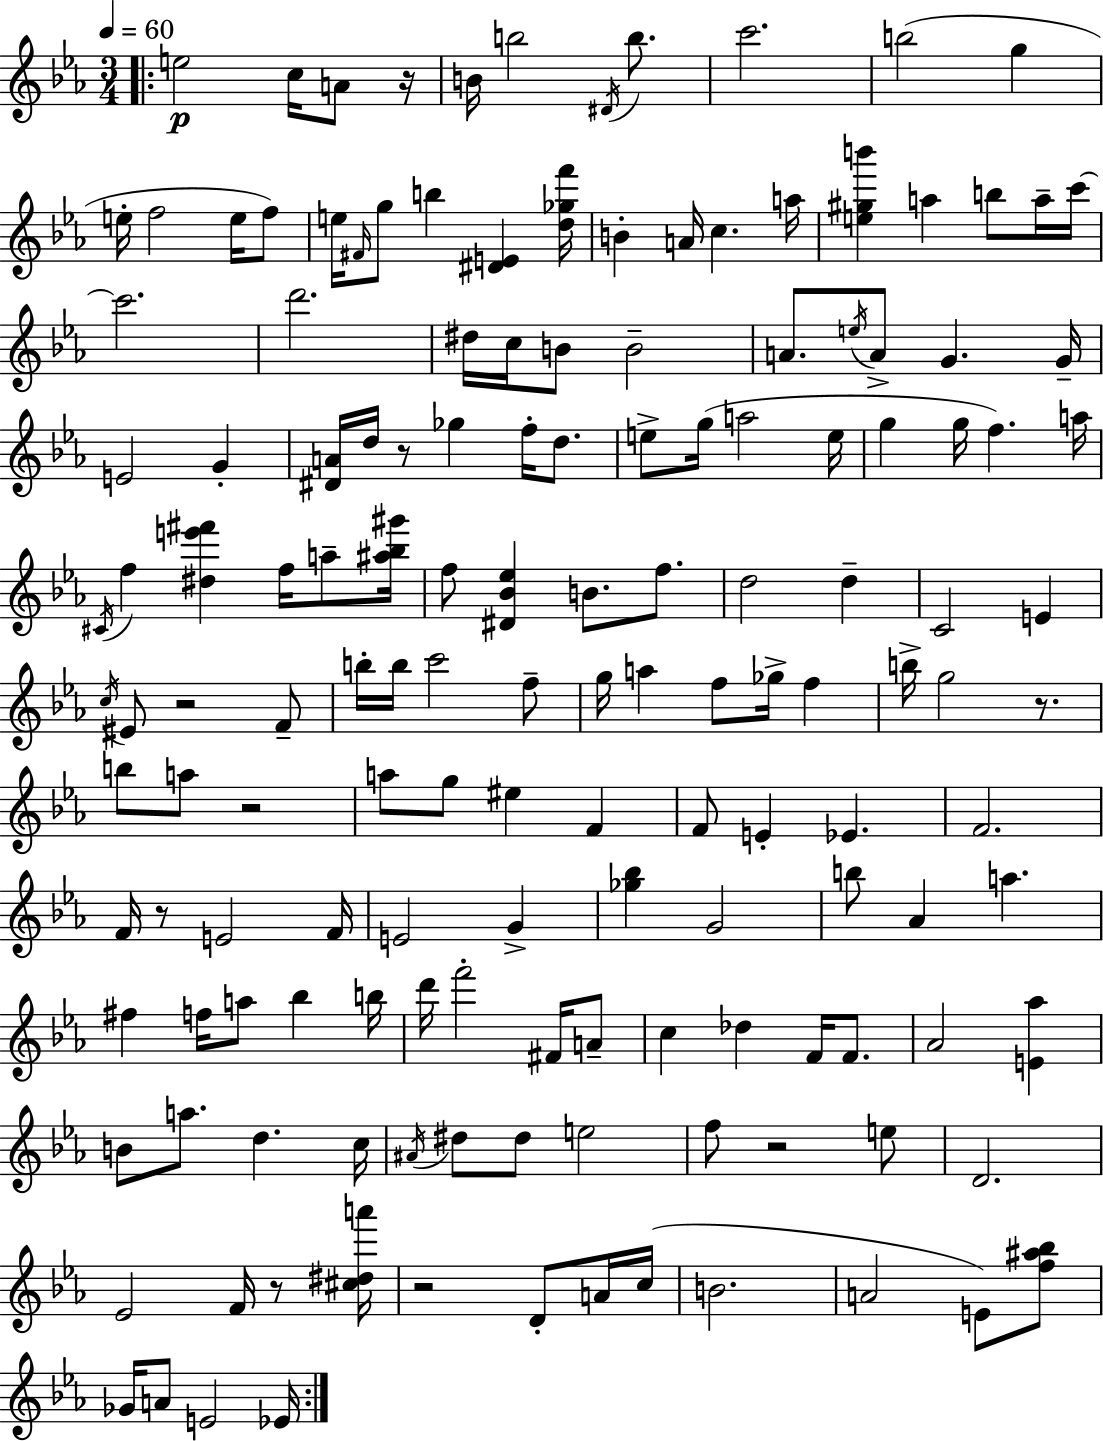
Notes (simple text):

E5/h C5/s A4/e R/s B4/s B5/h {D#4/s} B5/e. C6/h. B5/h G5/q E5/s F5/h E5/s F5/e E5/s {F#4/s} G5/e B5/q [D#4,E4]/q [D5,Gb5,F6]/s B4/q A4/s C5/q. A5/s [E5,G#5,B6]/q A5/q B5/e A5/s C6/s C6/h. D6/h. D#5/s C5/s B4/e B4/h A4/e. {E5/s} A4/e G4/q. G4/s E4/h G4/q [D#4,A4]/s D5/s R/e Gb5/q F5/s D5/e. E5/e G5/s A5/h E5/s G5/q G5/s F5/q. A5/s {C#4/s} F5/q [D#5,E6,F#6]/q F5/s A5/e [A#5,Bb5,G#6]/s F5/e [D#4,Bb4,Eb5]/q B4/e. F5/e. D5/h D5/q C4/h E4/q {C5/s} E#4/e R/h F4/e B5/s B5/s C6/h F5/e G5/s A5/q F5/e Gb5/s F5/q B5/s G5/h R/e. B5/e A5/e R/h A5/e G5/e E#5/q F4/q F4/e E4/q Eb4/q. F4/h. F4/s R/e E4/h F4/s E4/h G4/q [Gb5,Bb5]/q G4/h B5/e Ab4/q A5/q. F#5/q F5/s A5/e Bb5/q B5/s D6/s F6/h F#4/s A4/e C5/q Db5/q F4/s F4/e. Ab4/h [E4,Ab5]/q B4/e A5/e. D5/q. C5/s {A#4/s} D#5/e D#5/e E5/h F5/e R/h E5/e D4/h. Eb4/h F4/s R/e [C#5,D#5,A6]/s R/h D4/e A4/s C5/s B4/h. A4/h E4/e [F5,A#5,Bb5]/e Gb4/s A4/e E4/h Eb4/s